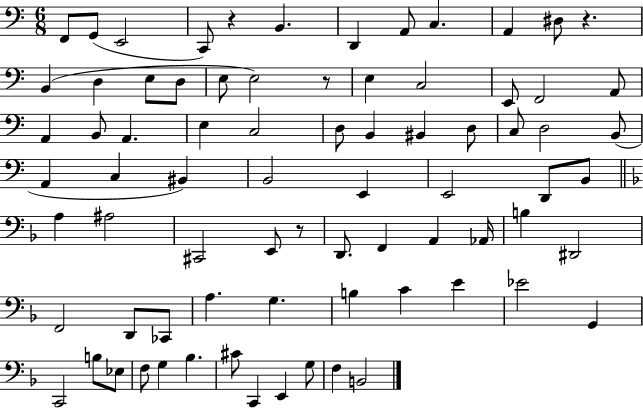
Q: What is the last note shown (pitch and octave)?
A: B2